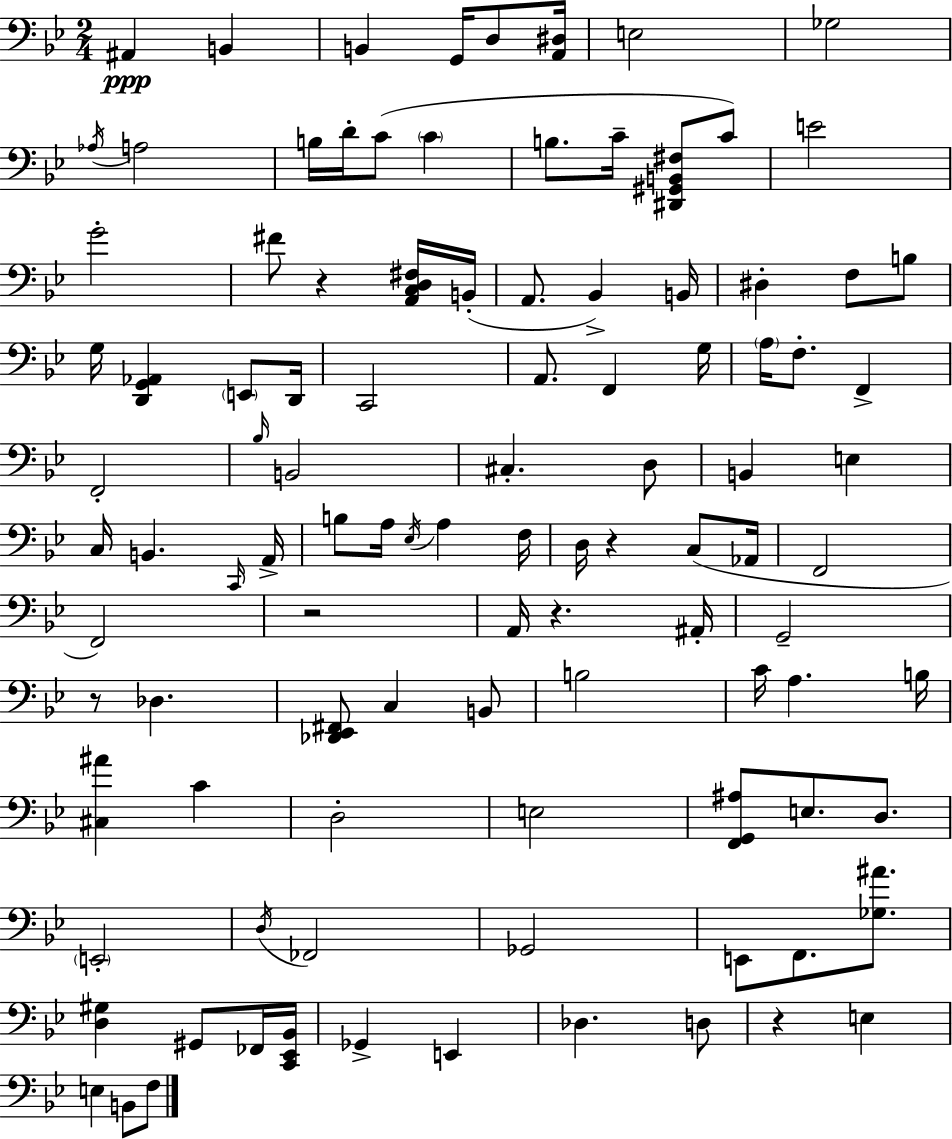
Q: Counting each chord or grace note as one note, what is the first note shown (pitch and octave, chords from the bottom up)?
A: A#2